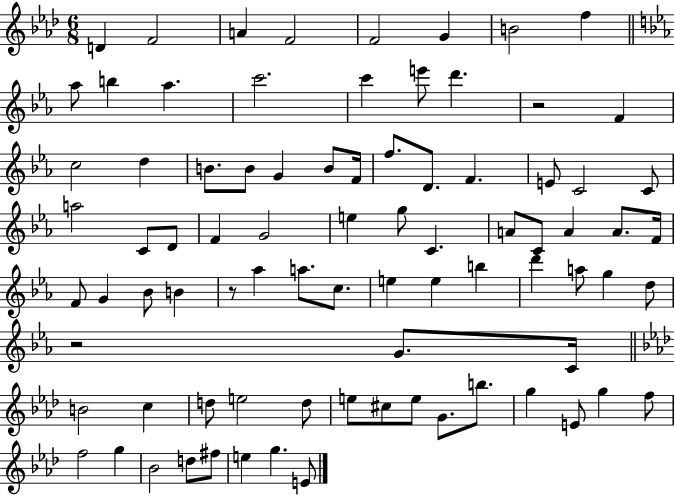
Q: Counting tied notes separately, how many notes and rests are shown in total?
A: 83